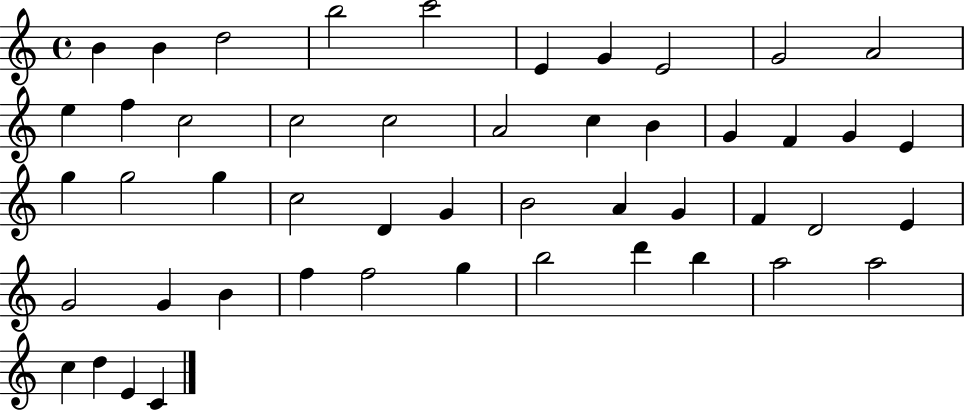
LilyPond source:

{
  \clef treble
  \time 4/4
  \defaultTimeSignature
  \key c \major
  b'4 b'4 d''2 | b''2 c'''2 | e'4 g'4 e'2 | g'2 a'2 | \break e''4 f''4 c''2 | c''2 c''2 | a'2 c''4 b'4 | g'4 f'4 g'4 e'4 | \break g''4 g''2 g''4 | c''2 d'4 g'4 | b'2 a'4 g'4 | f'4 d'2 e'4 | \break g'2 g'4 b'4 | f''4 f''2 g''4 | b''2 d'''4 b''4 | a''2 a''2 | \break c''4 d''4 e'4 c'4 | \bar "|."
}